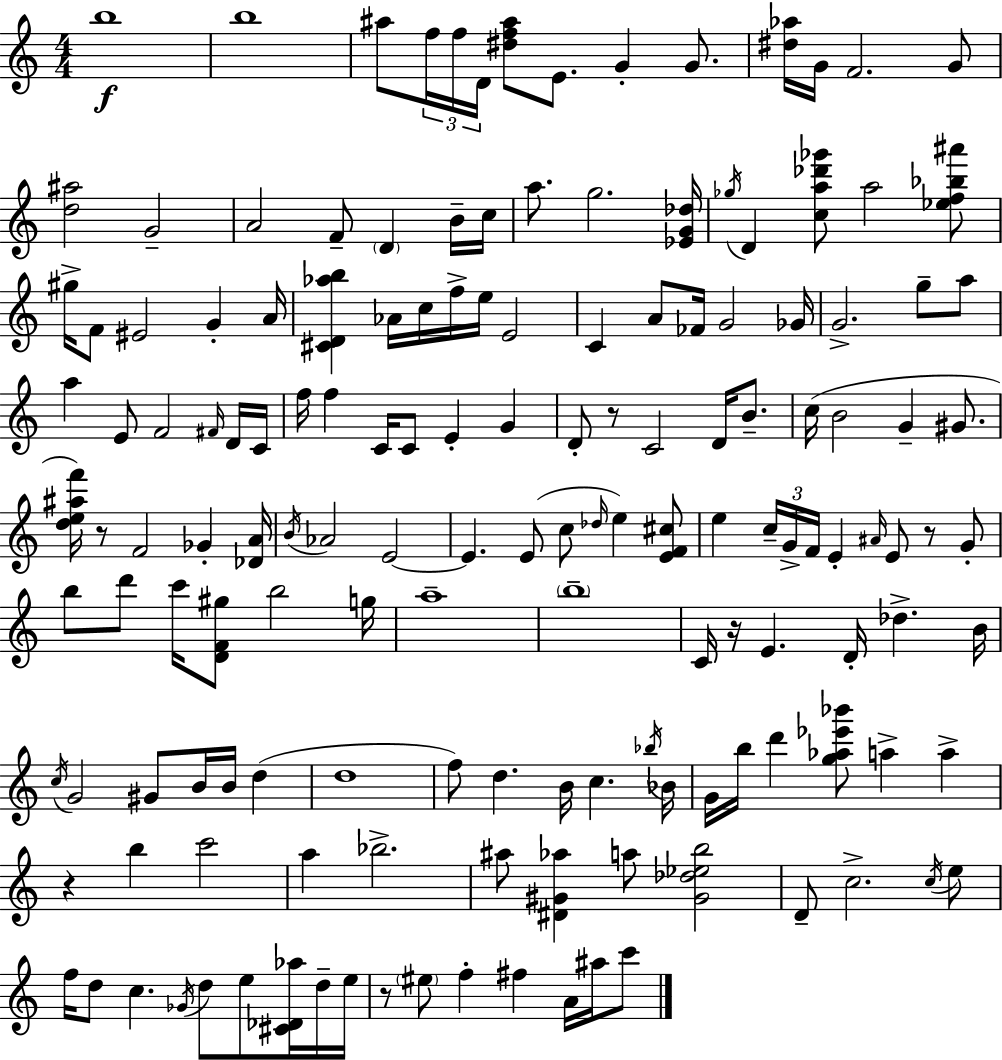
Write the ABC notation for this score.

X:1
T:
M:4/4
L:1/8
K:Am
!f!b8 | b8 | ^a (3f/2 f/2 D/2 [^df^a] E3/2 .G2 G3/2 | [^d_a]/2 G/2 F6 G |
[d^a]4 !tenuto!G4 | A4 !tenuto!F D2 !tenuto!B/2 c/2 | a3/2 g6 [_EG_d]/2 | {/_g/2} D2 [ca_d'_g'] a4 [_ef_b^a'] |
!accent!^g/2 F ^E4 .=G2 A/2 | [^CD_ab]2 _A/2 =c/2 !accent!f/2 e/2 E4 | C2 A _F/2 G4 _G/2 | !accent!G6 !tenuto!g a |
a2 E F4 {^F/2} D/2 C/2 | f/2 f2 C/2 C .E2 G2 | .D z C4 D/2 !tenuto!B3/2 | (c/2 B4 !tenuto!G2 ^G3/2 |
[de^af']/2) z F4 ._G2 [_D=A]/2 | {/B/2} _A4 E4- | E3 (E c {_d/2} e2) [EF^c] | e2 (3!tenuto!c/2 !accent!G/2 F/2 .E2 {^A/2} E z .G |
b d' c'/2 [DF^g] b4 =g/2 | !tenuto!a8 | !tenuto!b8 | C/2 z/2 E3 .D/2 !accent!_d3 B/2 |
{/c/2} G4 ^G B/2 B/2 (d2 | d8 | f) d3 B/2 c3 {/_b/2} _B/2 | G/2 b/2 d'2 [g_a_e'_b'] !accent!=a2 !accent!=a2 |
z2 b2 c'4 | a2 !accent!_b6 | ^a [^D^G_a]2 =a [^G_d_eb]4 | !tenuto!D !accent!c6 {/c/2} e |
f/2 d c3 {/_G/2} d e [^C_D_a]/2 !tenuto!=d/2 e/2 | z ^e .f2 ^f2 A/2 ^a/2 c' |]